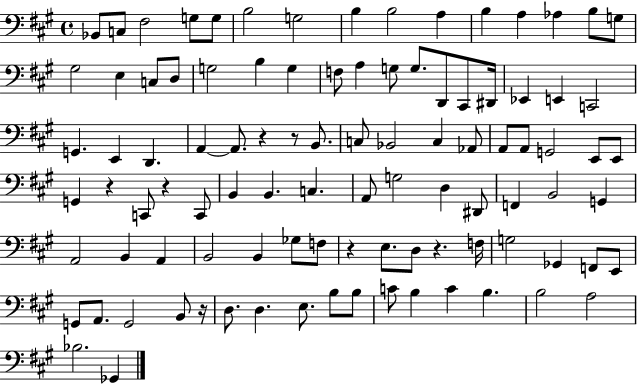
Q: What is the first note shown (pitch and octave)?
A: Bb2